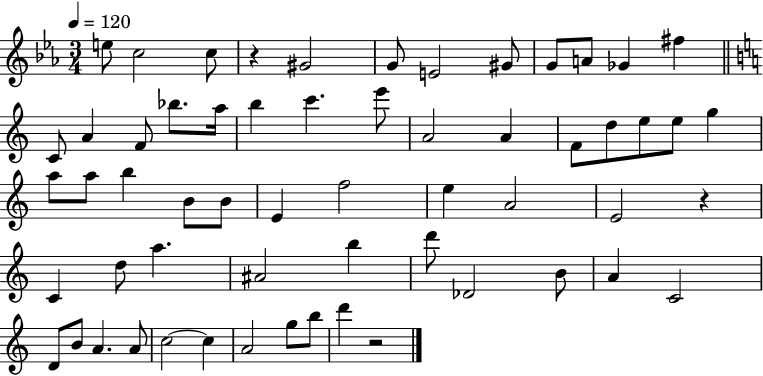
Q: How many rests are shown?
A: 3